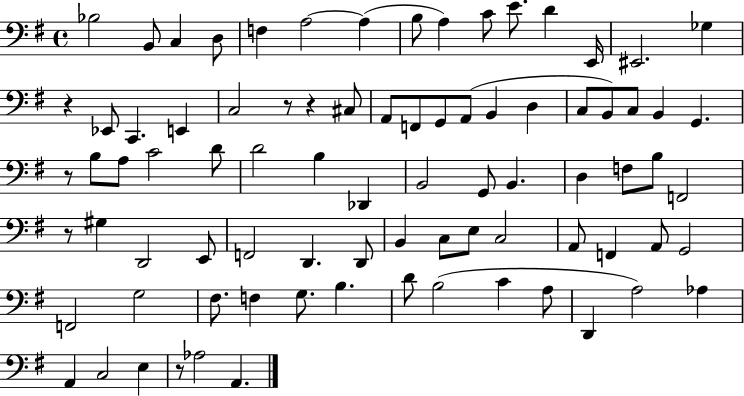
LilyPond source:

{
  \clef bass
  \time 4/4
  \defaultTimeSignature
  \key g \major
  bes2 b,8 c4 d8 | f4 a2~ a4( | b8 a4) c'8 e'8. d'4 e,16 | eis,2. ges4 | \break r4 ees,8 c,4. e,4 | c2 r8 r4 cis8 | a,8 f,8 g,8 a,8( b,4 d4 | c8 b,8) c8 b,4 g,4. | \break r8 b8 a8 c'2 d'8 | d'2 b4 des,4 | b,2 g,8 b,4. | d4 f8 b8 f,2 | \break r8 gis4 d,2 e,8 | f,2 d,4. d,8 | b,4 c8 e8 c2 | a,8 f,4 a,8 g,2 | \break f,2 g2 | fis8. f4 g8. b4. | d'8 b2( c'4 a8 | d,4 a2) aes4 | \break a,4 c2 e4 | r8 aes2 a,4. | \bar "|."
}